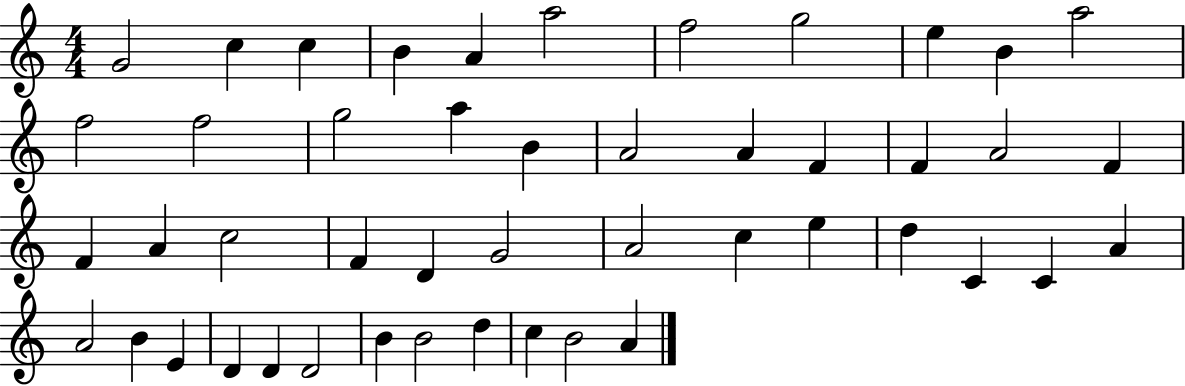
G4/h C5/q C5/q B4/q A4/q A5/h F5/h G5/h E5/q B4/q A5/h F5/h F5/h G5/h A5/q B4/q A4/h A4/q F4/q F4/q A4/h F4/q F4/q A4/q C5/h F4/q D4/q G4/h A4/h C5/q E5/q D5/q C4/q C4/q A4/q A4/h B4/q E4/q D4/q D4/q D4/h B4/q B4/h D5/q C5/q B4/h A4/q